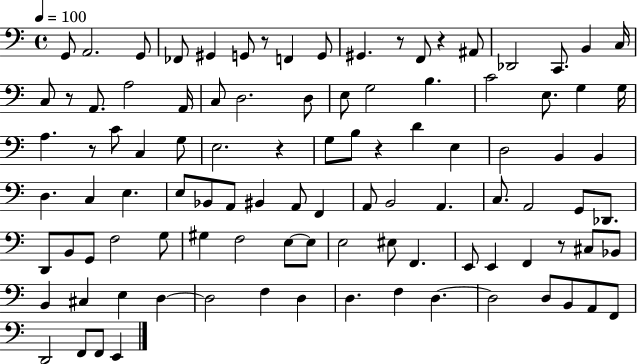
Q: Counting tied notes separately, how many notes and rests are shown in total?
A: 101